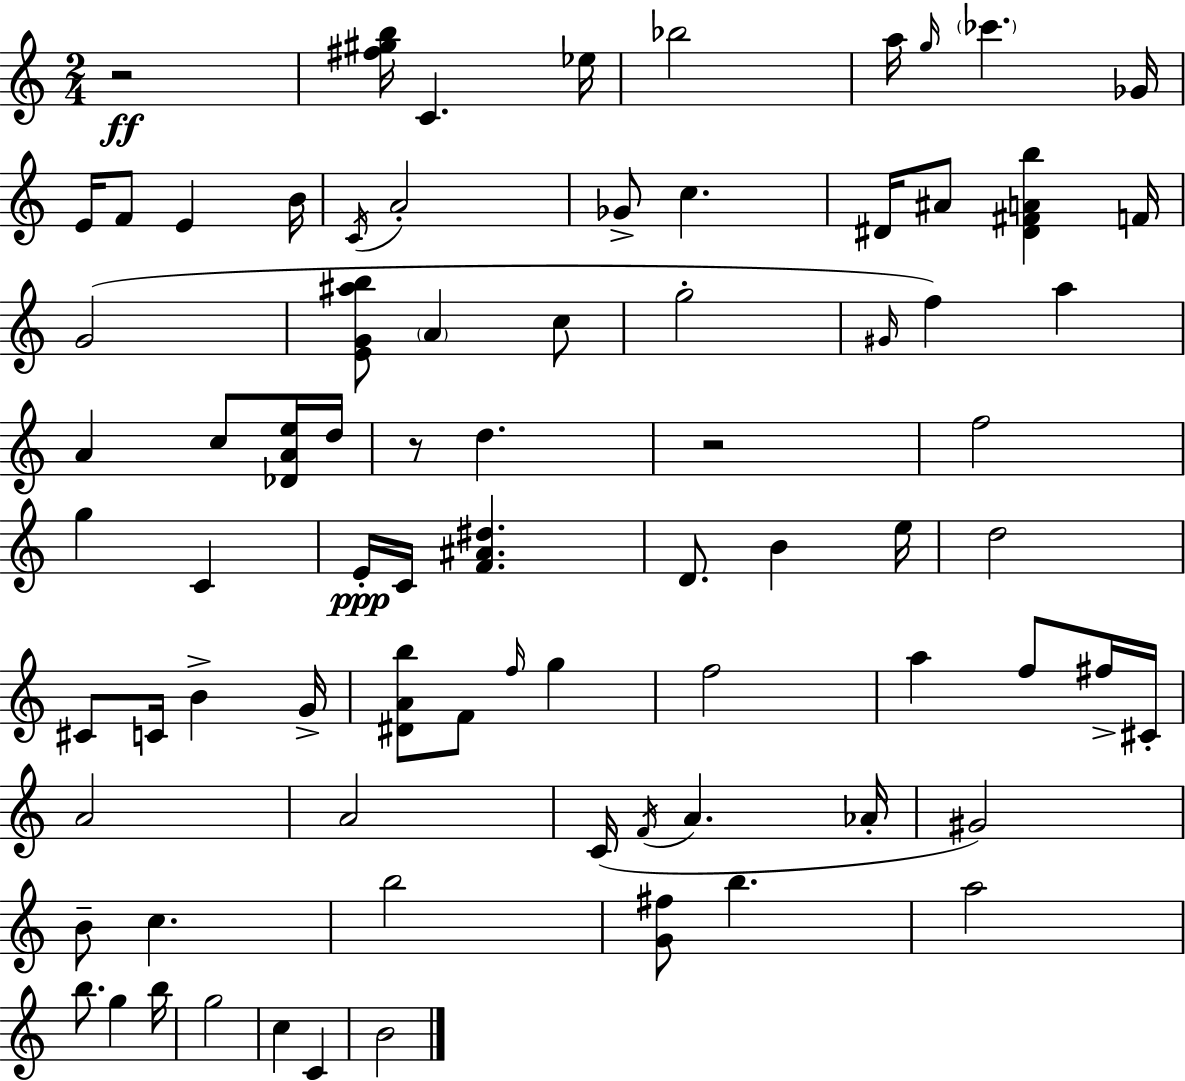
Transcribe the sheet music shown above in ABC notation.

X:1
T:
M:2/4
L:1/8
K:Am
!ff!z4 | [^f^gb]/2 C3 _e/2 | _b4 | a/2 {g/2} _c'3 _G/2 |
E/2 F E2 B/2 | {/C/2} .A4 | !accent!_G c3 | ^D/2 ^A [^D^F=Ab]2 =F/2 |
(G4 | [EG^ab] =A2 c | .g4 | {^G/2} f2) a2 |
A2 c [_DAe]/2 =d/2 | z d3 | z4 | f4 |
g2 C2 | !ppp!.E/2 C/2 [F^A^d]3 | D3/2 B2 e/2 | d4 |
^C =C/2 !accent!B2 !accent!G/2 | [^DAb] F {f/2} g2 | f4 | a2 f !accent!^f/2 .^C/2 |
A4 | A4 | (C/2 {/F/2} A3 ._A/2 | ^G4) |
!tenuto!B c3 | b4 | [G^f] b3 | a4 |
b3/2 g2 b/2 | g4 | c2 C2 | B4 |]